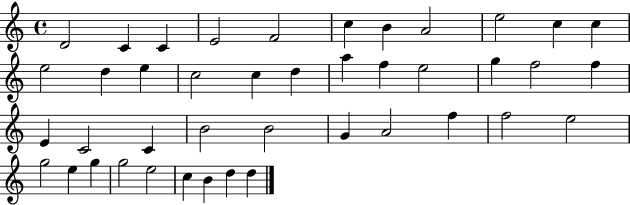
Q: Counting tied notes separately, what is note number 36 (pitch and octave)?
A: G5